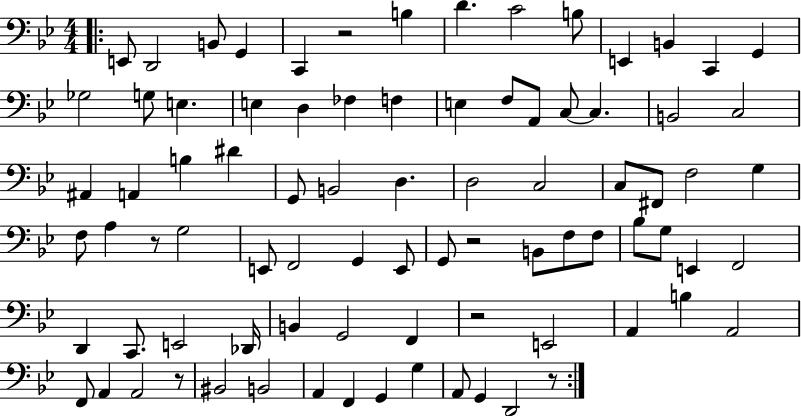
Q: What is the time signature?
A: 4/4